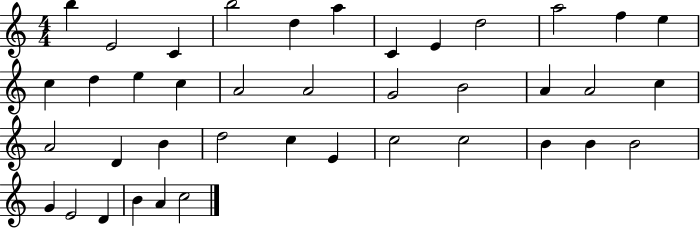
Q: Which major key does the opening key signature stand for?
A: C major